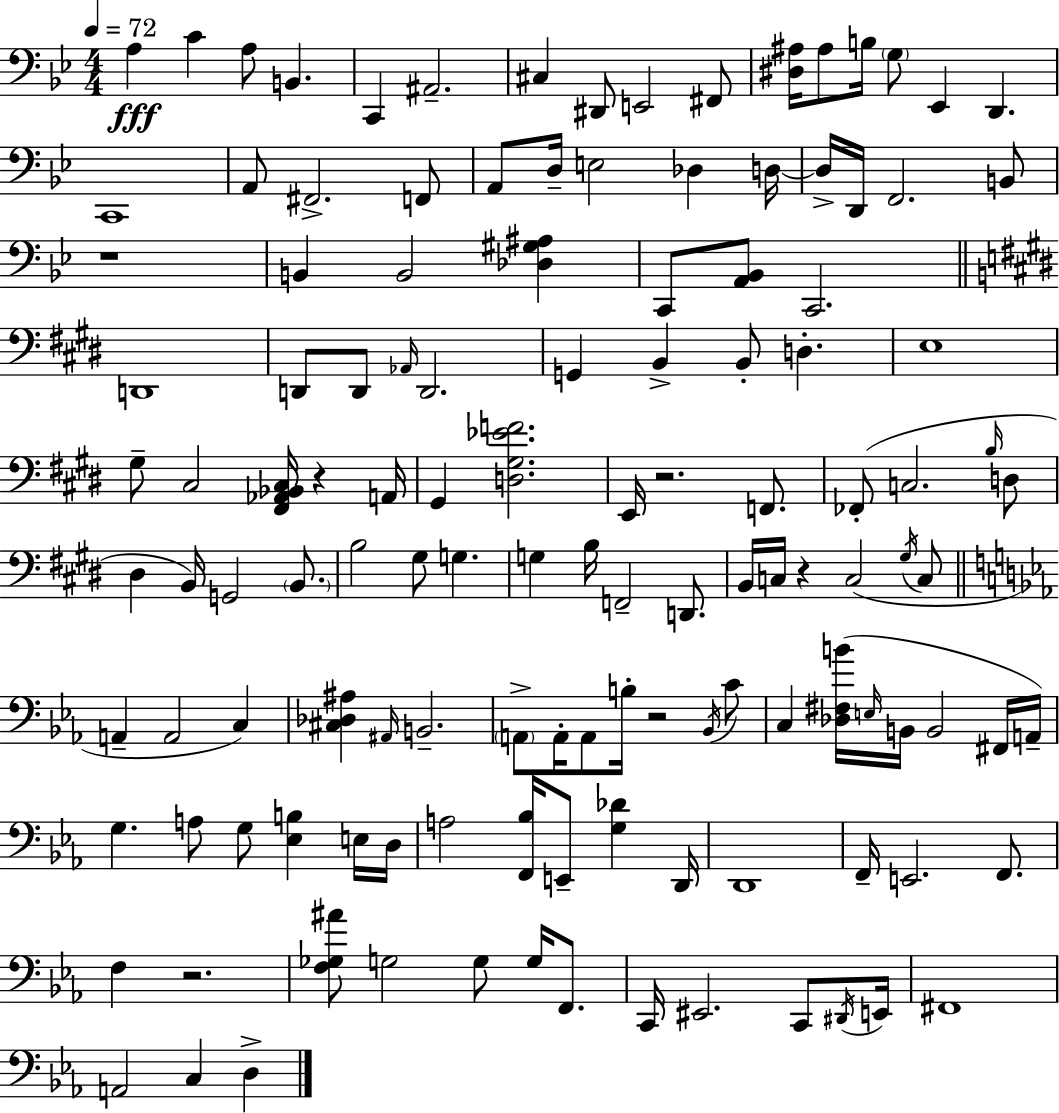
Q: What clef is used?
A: bass